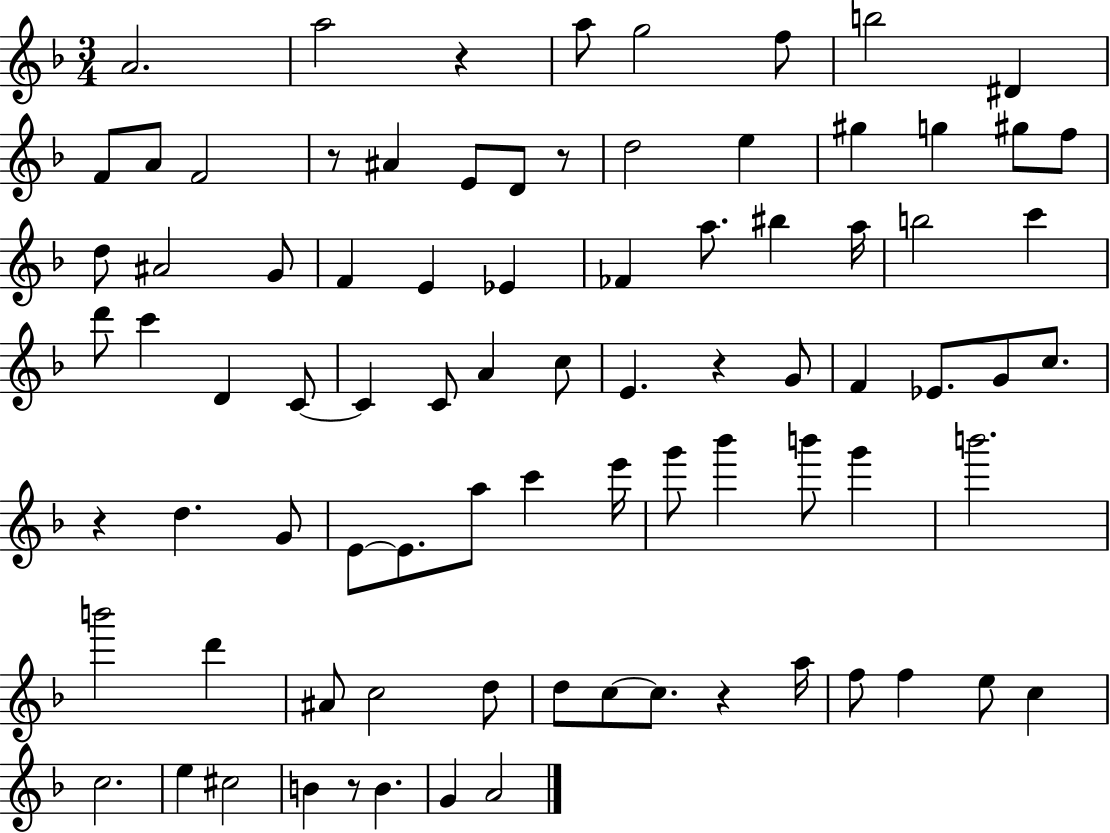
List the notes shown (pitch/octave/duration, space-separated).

A4/h. A5/h R/q A5/e G5/h F5/e B5/h D#4/q F4/e A4/e F4/h R/e A#4/q E4/e D4/e R/e D5/h E5/q G#5/q G5/q G#5/e F5/e D5/e A#4/h G4/e F4/q E4/q Eb4/q Fb4/q A5/e. B#5/q A5/s B5/h C6/q D6/e C6/q D4/q C4/e C4/q C4/e A4/q C5/e E4/q. R/q G4/e F4/q Eb4/e. G4/e C5/e. R/q D5/q. G4/e E4/e E4/e. A5/e C6/q E6/s G6/e Bb6/q B6/e G6/q B6/h. B6/h D6/q A#4/e C5/h D5/e D5/e C5/e C5/e. R/q A5/s F5/e F5/q E5/e C5/q C5/h. E5/q C#5/h B4/q R/e B4/q. G4/q A4/h